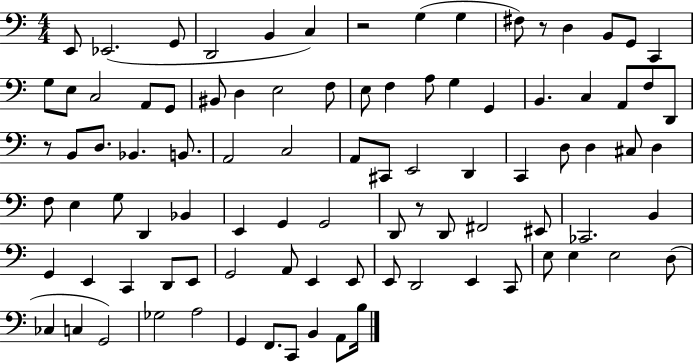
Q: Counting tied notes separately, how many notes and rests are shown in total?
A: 93